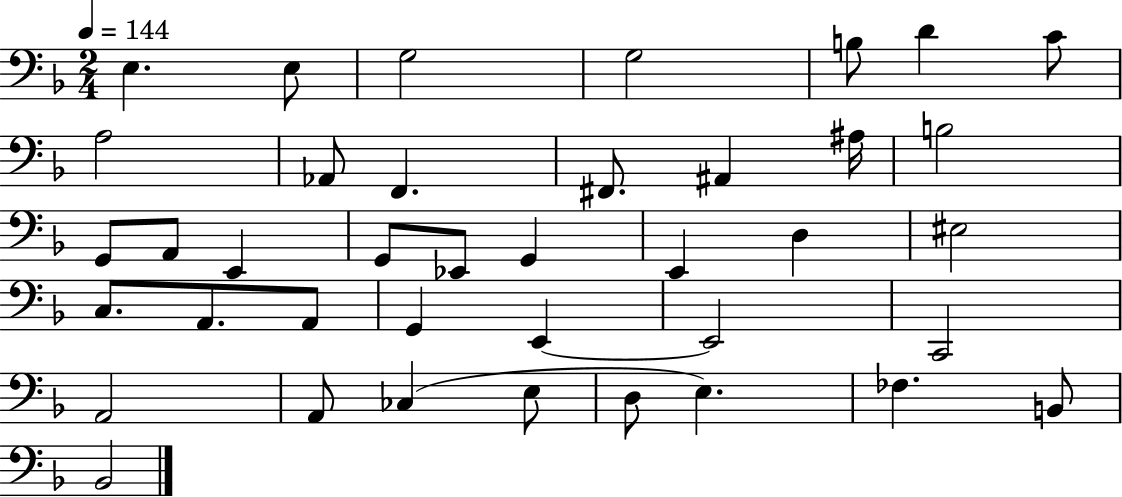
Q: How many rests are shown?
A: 0